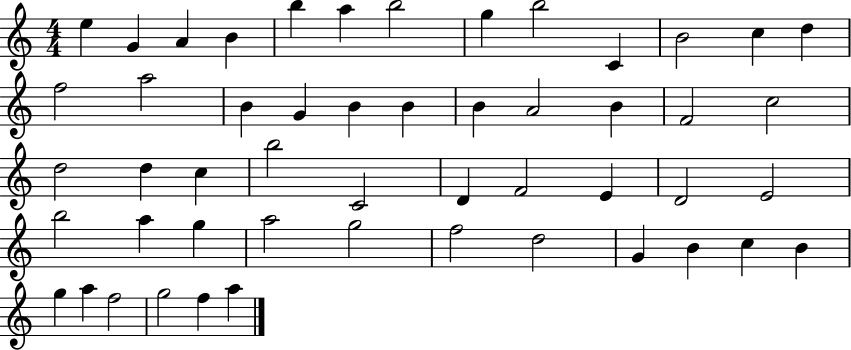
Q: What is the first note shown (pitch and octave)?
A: E5